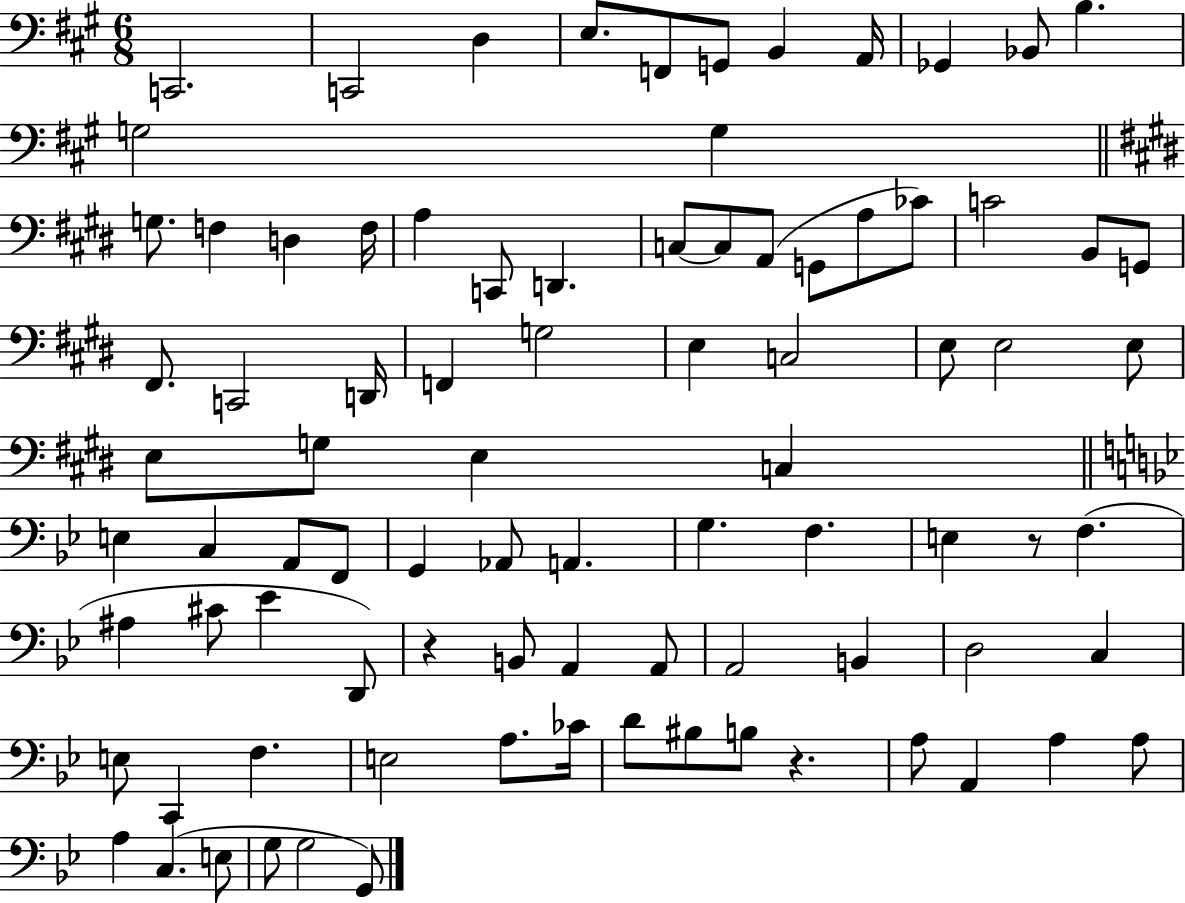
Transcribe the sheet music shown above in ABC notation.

X:1
T:
M:6/8
L:1/8
K:A clef=bass
=C,,6 | =C,,4 D,2 | E,3/2 =F,, =G,, B,,2 A,,/2 | _G,,2 _B,, =B,3 |
=G,4 =G,2 ||
K:E clef=bass
=G,3/2 =F,2 =D,2 =F,/2 | A,2 =C,, =D,,3 | =C,- =C, (A,, =G,, A, _C) | =C4 B,, =G,, |
F,,3/2 =C,,4 =D,,/2 | =F,,2 =G,4 | E,2 =C,4 | E, E,4 E, |
E, =G, E,2 =C,2 ||
K:Bb clef=bass
=E,2 C,2 A,, F,, | G,,2 _A,, =A,,3 | G,3 F,3 | =E,2 z (F,3 |
^A,2 ^C E2 D,,) | z2 =B,, A,,2 A,, | A,,4 =B,,2 | D,4 C,2 |
=E, C,,2 F,3 | =E,4 A,3/2 _C/2 | D ^B, =B, z3 | A, A,,2 A,2 A, |
A,2 (C,3 =E, | G, G,4 G,,) |]